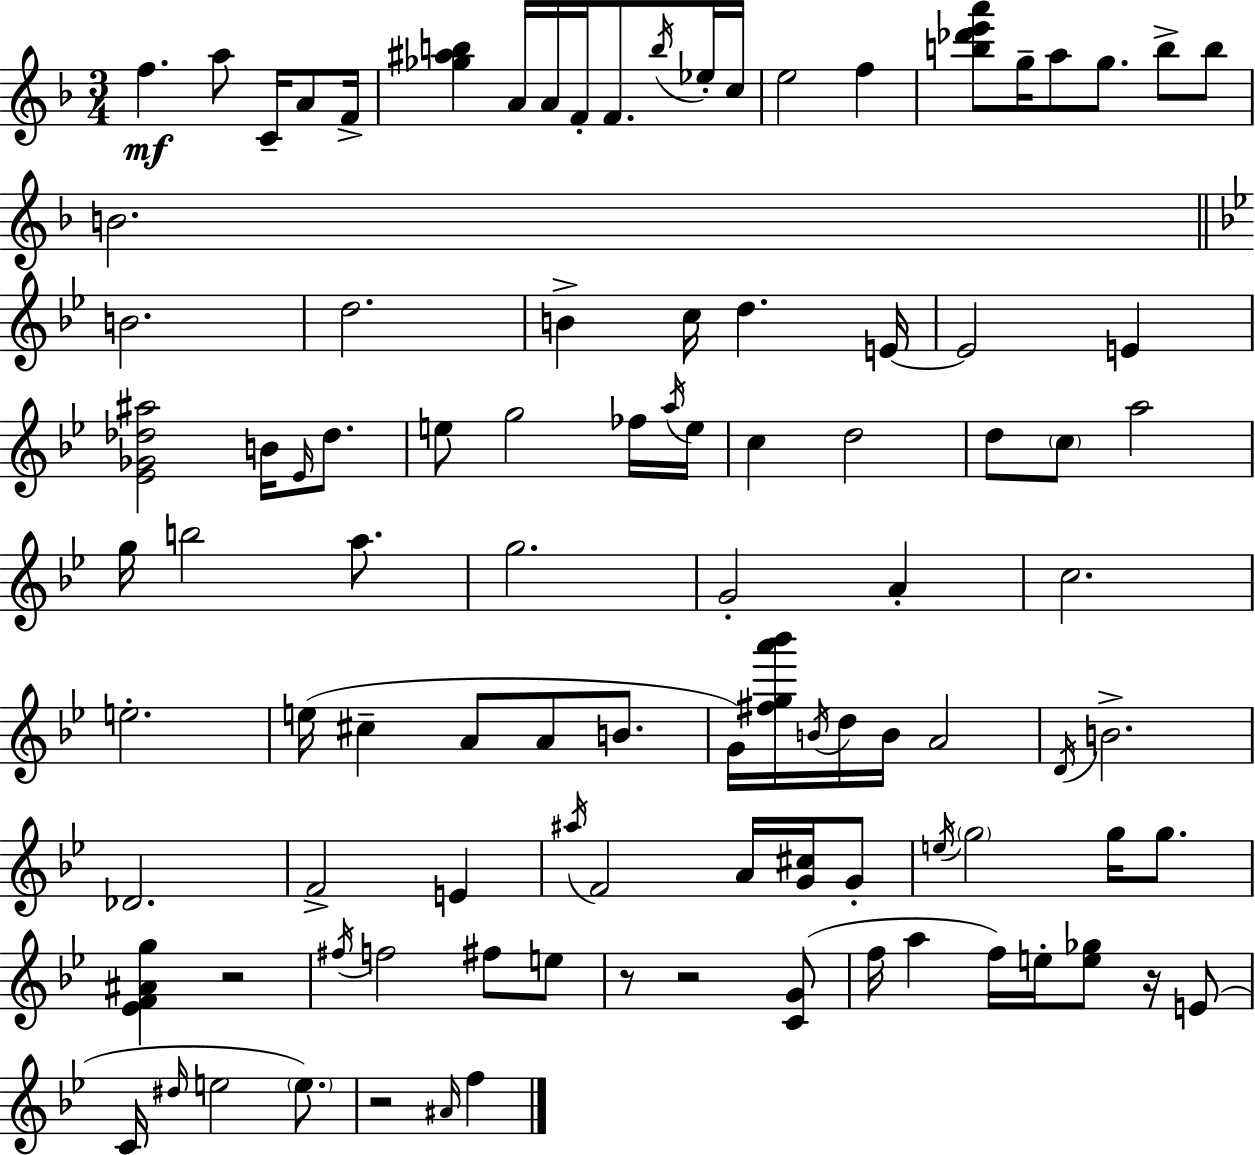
X:1
T:
M:3/4
L:1/8
K:F
!mf!f3 a !tenuto!C/2 A !accent!F/2 | [_g^a=b]2 =A/2 =A/2 .F/2 F3/2 {/=b/2} ._e/2 c/2 | e4 f2 | [=b_d'e'a'] !tenuto!g/2 a g3/2 !accent!=b =b |
=B6 ||
K:Bb
=B6 | d6 | !accent!=B2 c/2 d3 =E/2- | =E4 =E2 |
[E_G_d^a]4 =B/2 {E/2} _d3/2 | =e g4 _f/2 {/a/2} =e/2 | c2 d4 | d c a4 |
g/2 =b4 a3/2 | g6 | .G4 .A2 | c6 |
.=e6 | (=e/2 !tenuto!^c2 A A =B3/2 | G/2) [^fga'b']/2 {/=B/2} d/2 =B/2 A4 | {/D/2} !accent!=B6 |
_D6 | !accent!F4 =E2 | {/^a/2} F4 =A/2 [G^c]/2 .G | {/=e/2} g4 g/2 g3/2 |
[EF^Ag]2 z4 | {/^f/2} =f4 ^f =e | z z4 ([CG] | f/2 a2 f/2) .=e/2 [=e_g] z/2 (=E |
C/2 {^d/2} =e4 =e3/2) | z4 {^A/2} f2 |]